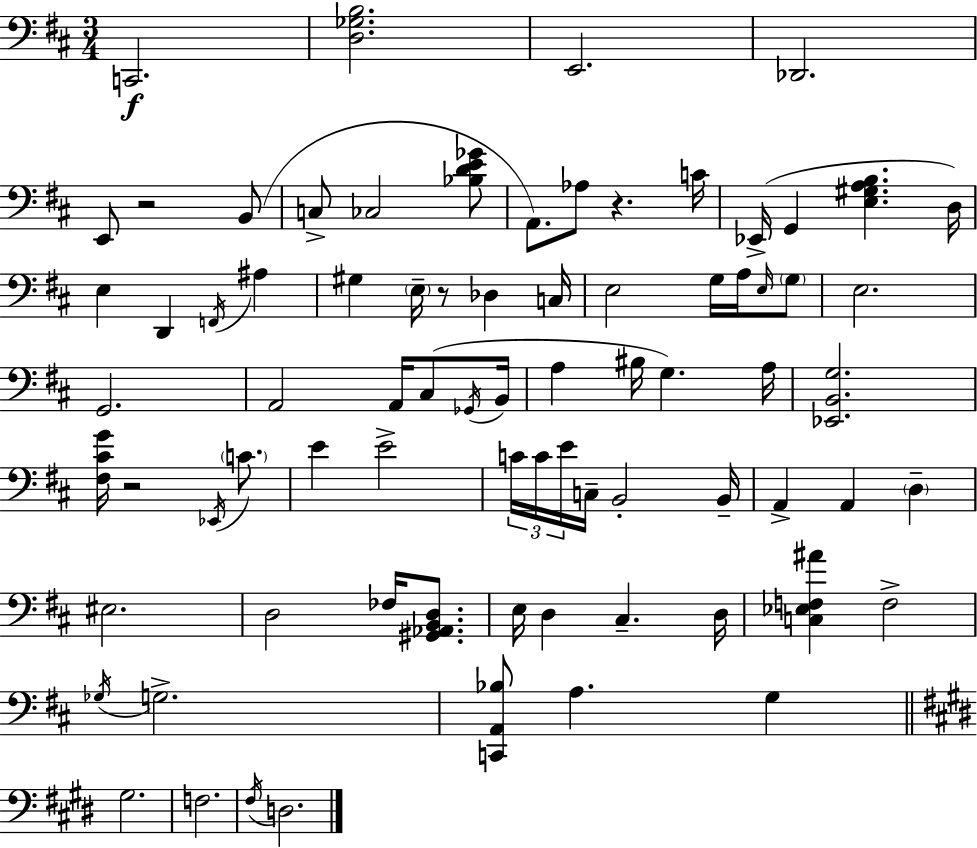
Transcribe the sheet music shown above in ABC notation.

X:1
T:
M:3/4
L:1/8
K:D clef=bass
!f!=C,,6 | [D,_G,B,]6 | E,,6 | _D,,6 |
E,, z4 (B,, | !accent!=C, _C,4 [_B,DE_G] | A,,3/2) _A, z3 =C/2 | (!accent!_E,,/2 G,,2 [=E,^G,A,B,]3 D,/2) |
E,2 D,,2 {/=F,,/2} ^A,2 | ^G,2 !tenuto!E,/2 z _D,2 =C,/2 | E,4 G,/2 A,/2 {E,/2} G, | E,6 |
G,,6 | A,,4 A,,/2 (C, {/_G,,/2} B,,/2 | A,2 ^B,/2 G,3) A,/2 | [_E,,B,,G,]6 |
[F,CG]/2 z4 {/_E,,/2} =C3/2 | E2 !accent!E4 | (3=C/2 =C/2 E/2 !tenuto!=C,/2 .B,,4 !tenuto!B,,/2 | !accent!A,,2 A,,2 !tenuto!D,2 |
^E,6 | D,4 _F,/2 [^G,,_A,,B,,D,]3/2 | E,/2 D,2 !tenuto!C,3 D,/2 | [=C,_E,=F,^A]2 !accent!=F,4 |
{/_G,/2} !accent!=G,6 | [=C,,A,,_B,] A,3 G,2 ||
K:E clef=bass
G,6 | =F,6 | {/F,/2} =D,6 |]